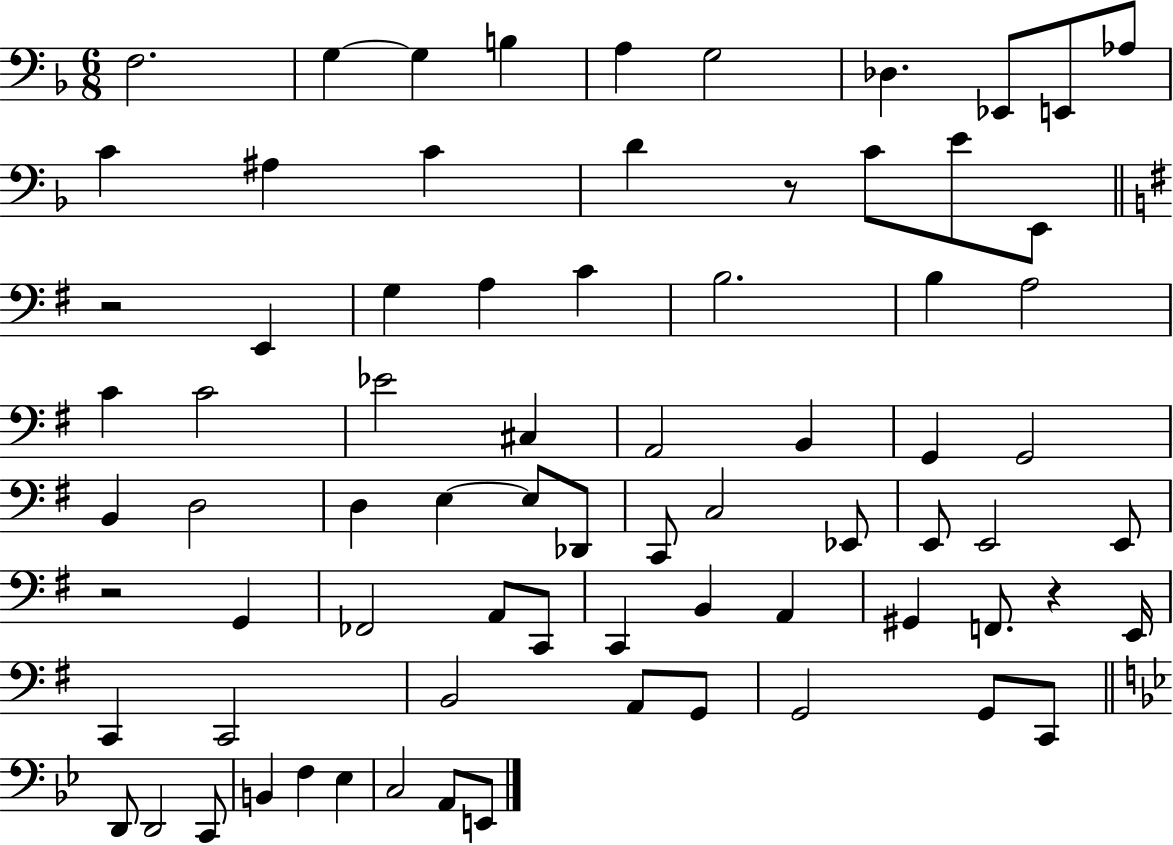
X:1
T:
M:6/8
L:1/8
K:F clef=bass
F,6 | G,2- G,2 =B,2 | A,2 G,4 | _D,3 _E,, =E,, _A, |
C2 ^A,2 C2 | D2 z C E E,, ||
K:G clef=bass
z4 E,,2 | G,2 A,2 C2 | B,6 | B,2 A,4 |
C2 C4 | _E4 ^C,2 | A,,4 B,,2 | G,,2 G,,4 |
B,,2 D,4 | D,2 E,2- E, _D,, | C,, C,4 _E,, | E,, E,,4 E,, |
z4 G,,2 | _F,,4 A,, C,, | C,,2 B,,2 A,,2 | ^G,,2 =F,,3/2 z2 E,,/2 |
C,,2 C,,4 | B,,4 A,, G,, | G,,4 G,, C,, ||
K:Gm clef=bass
D,, D,,4 C,, | =B,,2 F,2 E,2 | C,4 A,, =E,, |]